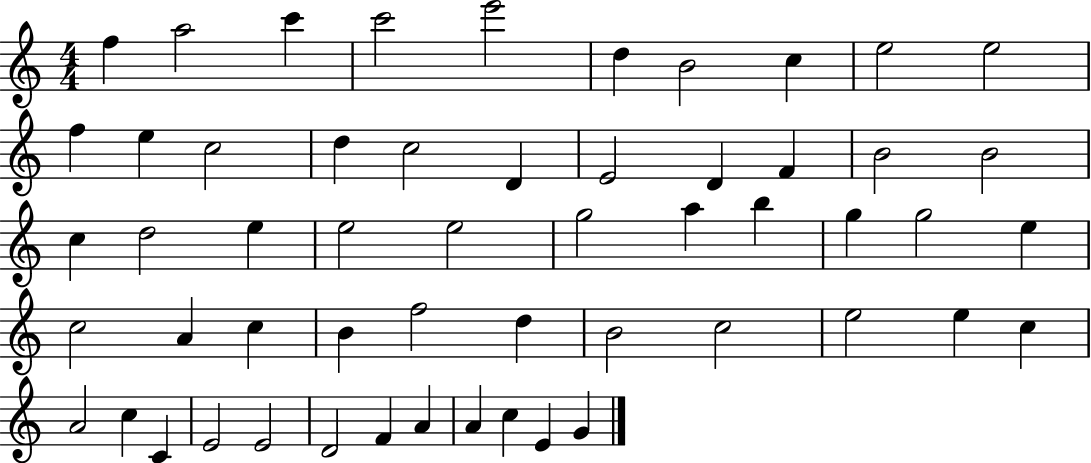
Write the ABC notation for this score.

X:1
T:
M:4/4
L:1/8
K:C
f2 a4 c'2 | c'4 e'4 | d2 B4 c2 | e4 e4 |
f2 e2 c4 | d2 c4 D2 | E4 D2 F2 | B4 B4 |
c2 d4 e2 | e4 e4 | g4 a2 b2 | g2 g4 e2 |
c4 A2 c2 | B2 f4 d2 | B4 c4 | e4 e2 c2 |
A4 c2 C2 | E4 E4 | D4 F2 A2 | A2 c2 E2 G2 |]